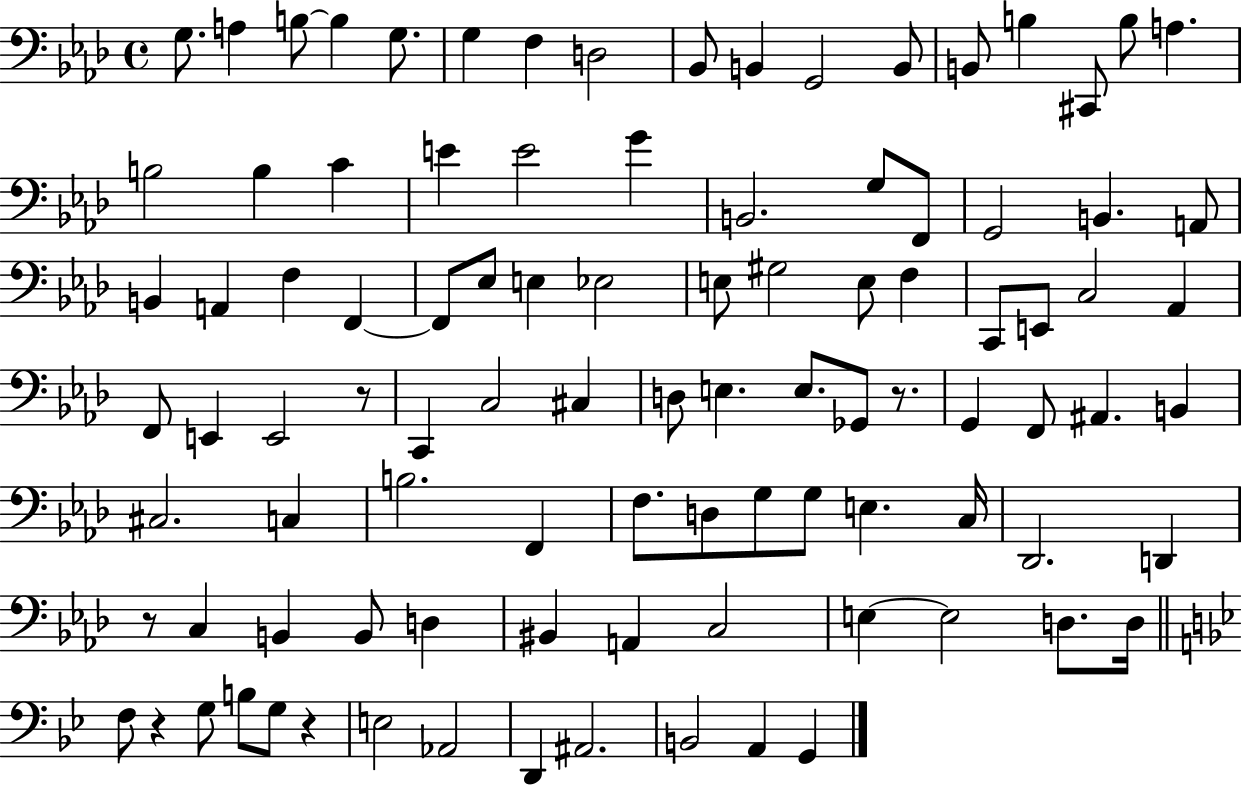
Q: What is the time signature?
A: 4/4